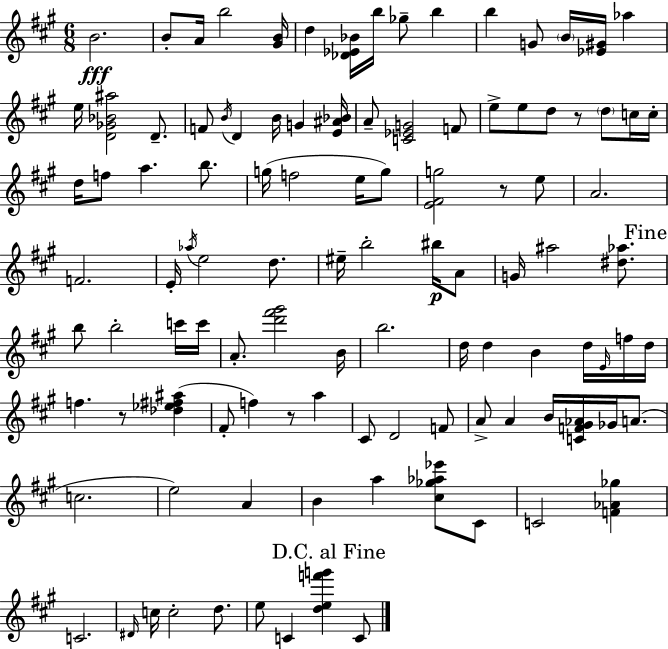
{
  \clef treble
  \numericTimeSignature
  \time 6/8
  \key a \major
  b'2.\fff | b'8-. a'16 b''2 <gis' b'>16 | d''4 <des' ees' bes'>16 b''16 ges''8-- b''4 | b''4 g'8 \parenthesize b'16 <ees' gis'>16 aes''4 | \break e''16 <d' ges' bes' ais''>2 d'8.-- | f'8 \acciaccatura { b'16 } d'4 b'16 g'4 <e' ais' bes'>16 | a'8-- <c' ees' g'>2 f'8 | e''8-> e''8 d''8 r8 \parenthesize d''8 c''16 c''16-. | \break d''16 f''8 a''4. b''8. | g''16( f''2 e''16 g''8) | <e' fis' g''>2 r8 e''8 | a'2. | \break f'2. | e'16-. \acciaccatura { aes''16 } e''2 d''8. | eis''16-- b''2-. bis''16\p a'8 | g'16 ais''2 <dis'' aes''>8. | \break \once \override Score.RehearsalMark.break-visibility = #begin-of-line-invisible \once \override Score.RehearsalMark.self-alignment-X = #RIGHT \mark "Fine" b''8 b''2-. c'''16 c'''16 | a'8.-. <d''' fis''' gis'''>2 b'16 | b''2. | d''16 d''4 b'4 d''16 \grace { e'16 } f''16 d''16 | \break f''4. r8 <des'' ees'' fis'' ais''>4( | fis'8-. f''4) r8 a''4 | cis'8 d'2 f'8 | a'8-> a'4 b'16 <c' f' gis' aes'>16 ges'16 a'8.( | \break c''2. | e''2) a'4 | b'4 a''4 <cis'' ges'' aes'' ees'''>8 cis'8 | c'2 <f' aes' ges''>4 | \break c'2. | \grace { dis'16 } c''16 c''2-. d''8. | e''8 c'4 <d'' e'' f''' g'''>4 c'8 | \once \override Score.RehearsalMark.break-visibility = #begin-of-line-invisible \once \override Score.RehearsalMark.self-alignment-X = #RIGHT \mark "D.C. al Fine" \bar "|."
}